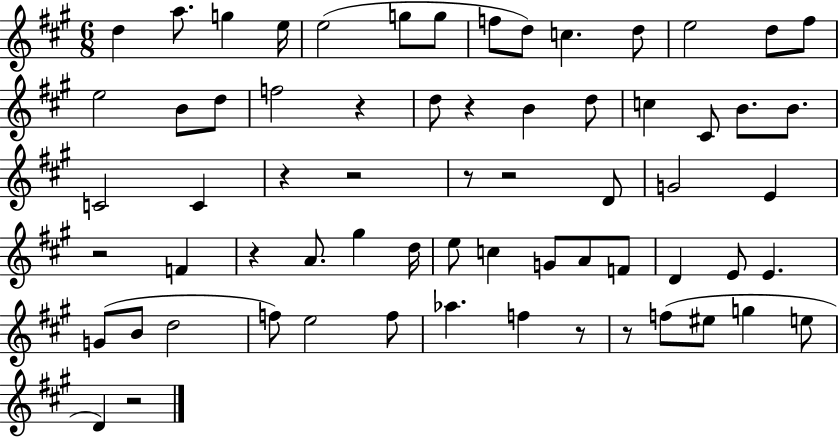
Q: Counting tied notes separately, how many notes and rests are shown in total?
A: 66